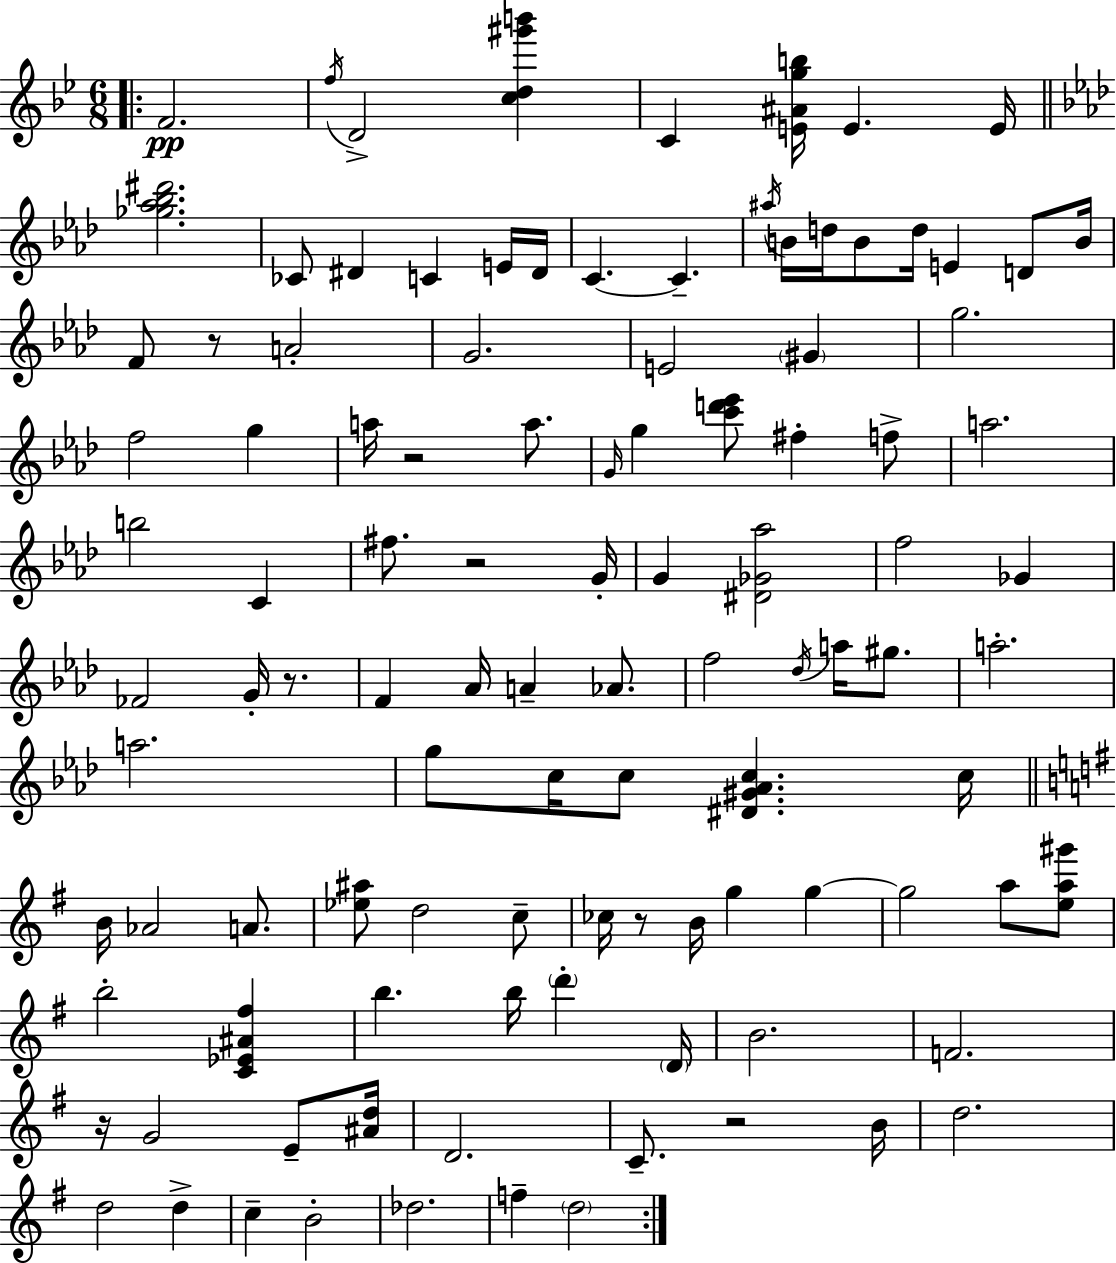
{
  \clef treble
  \numericTimeSignature
  \time 6/8
  \key g \minor
  \repeat volta 2 { \bar ".|:" f'2.\pp | \acciaccatura { f''16 } d'2-> <c'' d'' gis''' b'''>4 | c'4 <e' ais' g'' b''>16 e'4. e'16 | \bar "||" \break \key f \minor <ges'' aes'' bes'' dis'''>2. | ces'8 dis'4 c'4 e'16 dis'16 | c'4.~ c'4.-- | \acciaccatura { ais''16 } b'16 d''16 b'8 d''16 e'4 d'8 b'16 | \break f'8 r8 a'2-. | g'2. | e'2 \parenthesize gis'4 | g''2. | \break f''2 g''4 | a''16 r2 a''8. | \grace { g'16 } g''4 <c''' d''' ees'''>8 fis''4-. f''8-> | a''2. | \break b''2 c'4 | fis''8. r2 g'16-. | g'4 <dis' ges' aes''>2 | f''2 ges'4 | \break fes'2 g'16-. r8. | f'4 aes'16 a'4-- aes'8. | f''2 \acciaccatura { des''16 } a''16 gis''8. | a''2.-. | \break a''2. | g''8 c''16 c''8 <dis' gis' aes' c''>4. c''16 | \bar "||" \break \key g \major b'16 aes'2 a'8. | <ees'' ais''>8 d''2 c''8-- | ces''16 r8 b'16 g''4 g''4~ | g''2 a''8 <e'' a'' gis'''>8 | \break b''2-. <c' ees' ais' fis''>4 | b''4. b''16 \parenthesize d'''4-. \parenthesize d'16 | b'2. | f'2. | \break r16 g'2 e'8-- <ais' d''>16 | d'2. | c'8.-- r2 b'16 | d''2. | \break d''2 d''4-> | c''4-- b'2-. | des''2. | f''4-- \parenthesize d''2 | \break }
}